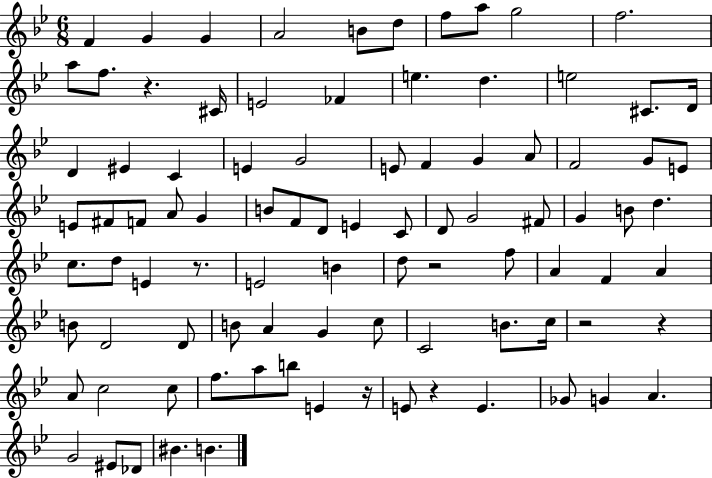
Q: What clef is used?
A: treble